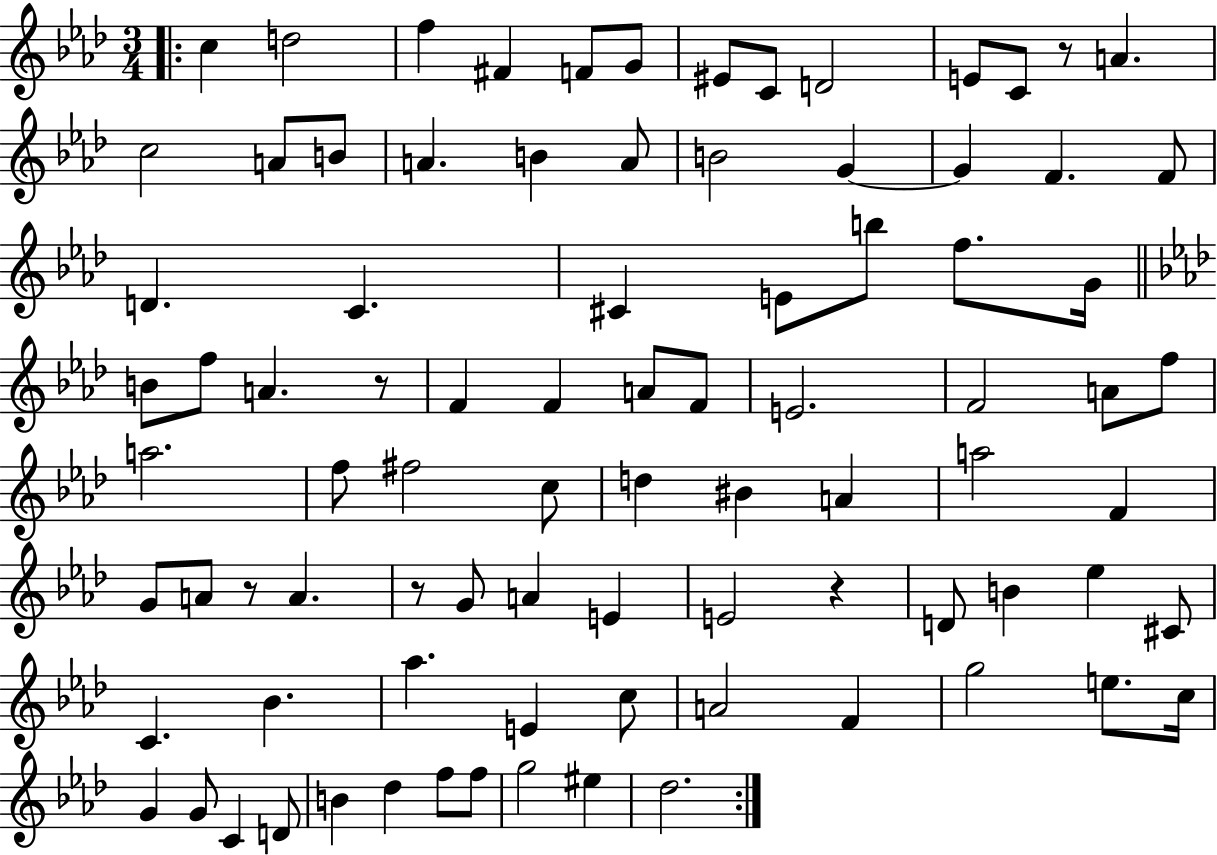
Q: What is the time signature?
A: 3/4